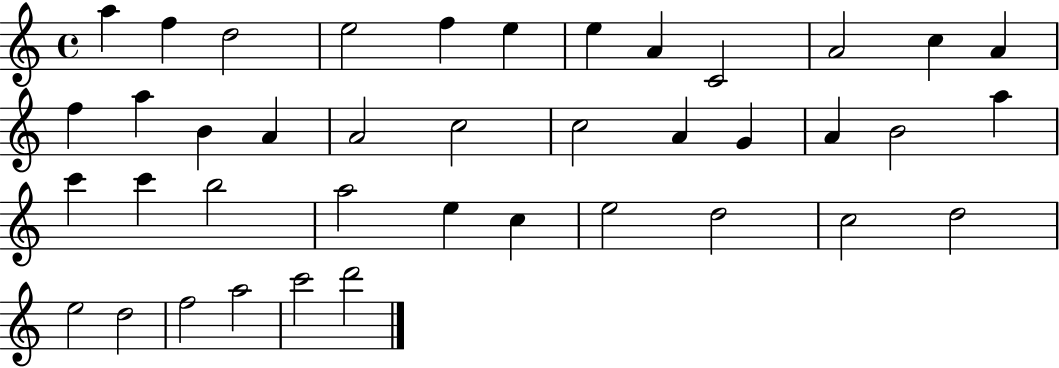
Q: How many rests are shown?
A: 0